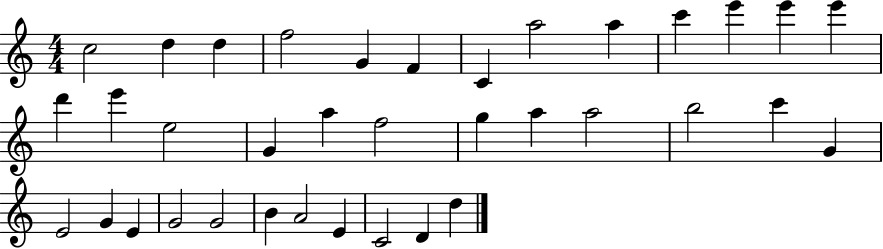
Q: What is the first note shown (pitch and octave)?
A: C5